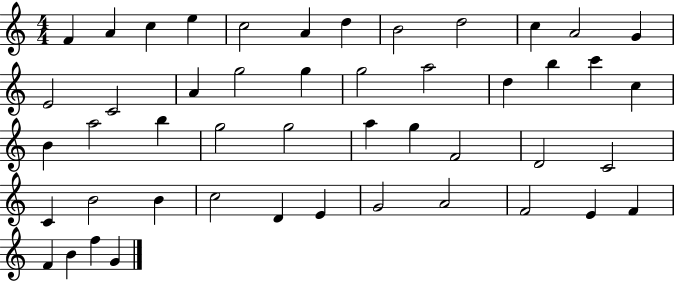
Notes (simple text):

F4/q A4/q C5/q E5/q C5/h A4/q D5/q B4/h D5/h C5/q A4/h G4/q E4/h C4/h A4/q G5/h G5/q G5/h A5/h D5/q B5/q C6/q C5/q B4/q A5/h B5/q G5/h G5/h A5/q G5/q F4/h D4/h C4/h C4/q B4/h B4/q C5/h D4/q E4/q G4/h A4/h F4/h E4/q F4/q F4/q B4/q F5/q G4/q